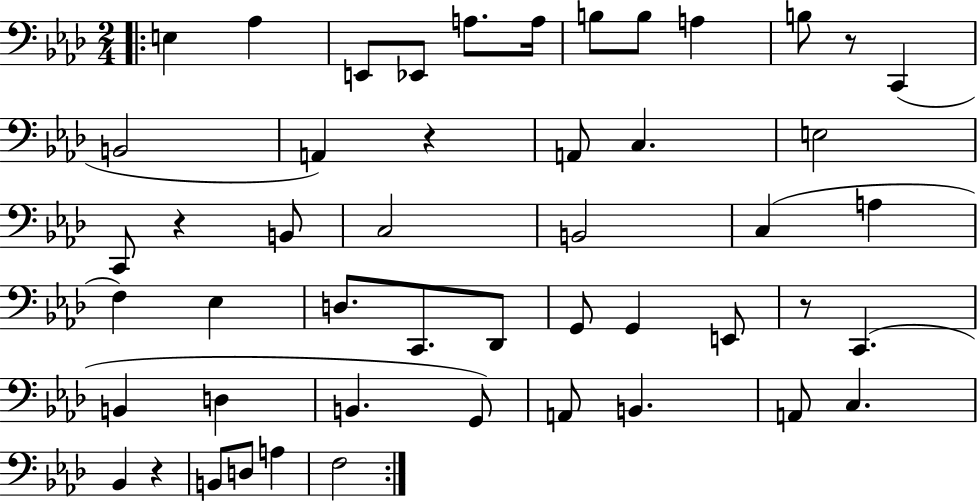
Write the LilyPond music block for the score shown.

{
  \clef bass
  \numericTimeSignature
  \time 2/4
  \key aes \major
  \repeat volta 2 { \bar ".|:" e4 aes4 | e,8 ees,8 a8. a16 | b8 b8 a4 | b8 r8 c,4( | \break b,2 | a,4) r4 | a,8 c4. | e2 | \break c,8 r4 b,8 | c2 | b,2 | c4( a4 | \break f4) ees4 | d8. c,8. des,8 | g,8 g,4 e,8 | r8 c,4.( | \break b,4 d4 | b,4. g,8) | a,8 b,4. | a,8 c4. | \break bes,4 r4 | b,8 d8 a4 | f2 | }
}